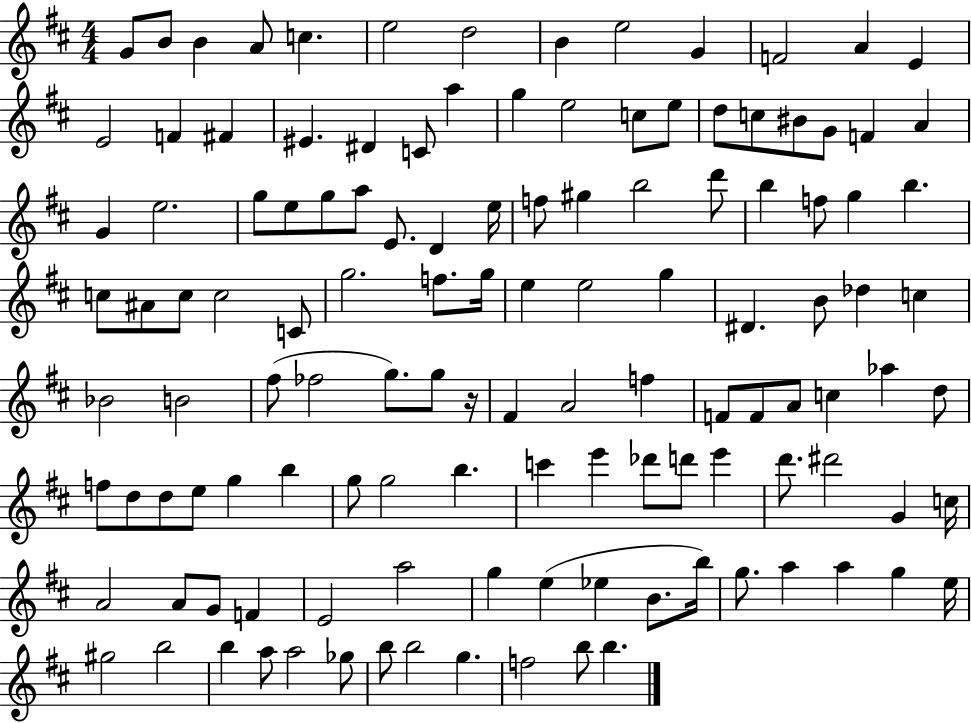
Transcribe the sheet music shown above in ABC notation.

X:1
T:
M:4/4
L:1/8
K:D
G B B2 A =c3 | e4 d4 | B2 e4 G2 | =F4 A2 E2 |
E4 =F2 ^F2 | ^E3 ^D2 =C a2 | g2 e4 =c e | d =c ^B G =F2 A2 |
G2 e6 | g e g a E3/2 D2 e/2 | =f ^g2 b4 d' | b2 =f g2 b3 |
=c ^A =c =c4 =C | g6 =f3/2 g/2 | e2 e4 g2 | ^D3 B _d2 =c2 |
_B4 =B4 | (f _f4 g3/2) g z/2 | F2 A4 =f2 | =F =F A =c2 _a2 d |
=f d d e g2 b2 | g g4 b3 | =c'2 e'2 _d' =d' e'2 | d'3/2 ^d'4 G2 =c/2 |
A4 A G =F2 | E4 a4 | g2 (e2 _e2 B3/2 b/2) | g3/2 a2 a2 g2 e/2 |
^g4 b4 | b2 a a4 _g | b b4 g3 | =f4 b b3 |]